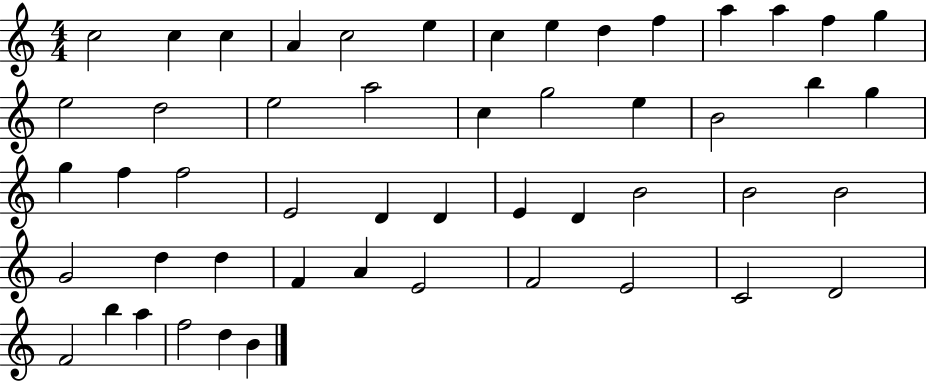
{
  \clef treble
  \numericTimeSignature
  \time 4/4
  \key c \major
  c''2 c''4 c''4 | a'4 c''2 e''4 | c''4 e''4 d''4 f''4 | a''4 a''4 f''4 g''4 | \break e''2 d''2 | e''2 a''2 | c''4 g''2 e''4 | b'2 b''4 g''4 | \break g''4 f''4 f''2 | e'2 d'4 d'4 | e'4 d'4 b'2 | b'2 b'2 | \break g'2 d''4 d''4 | f'4 a'4 e'2 | f'2 e'2 | c'2 d'2 | \break f'2 b''4 a''4 | f''2 d''4 b'4 | \bar "|."
}